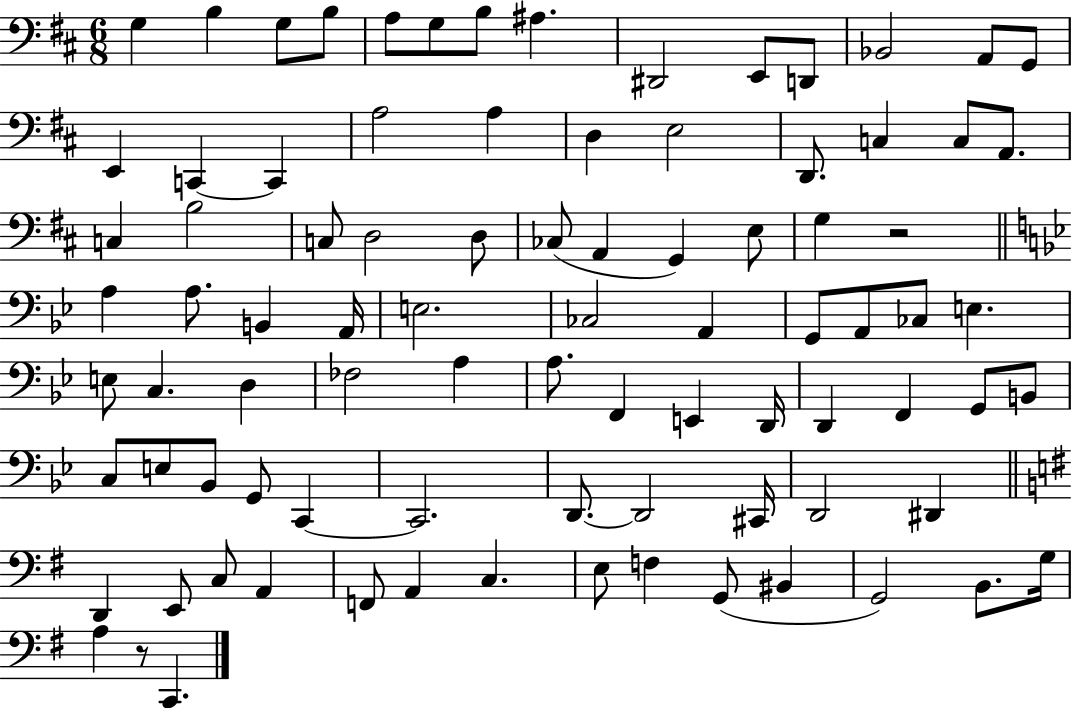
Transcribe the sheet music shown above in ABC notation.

X:1
T:
M:6/8
L:1/8
K:D clef=bass
G,2 B,2 G, B, | A, G, B, ^A,3 | ^D,,4 E,, =D,, | _B,,4 A,, G,, |
E,,2 =C,,2- =C,,2 | A,4 A,2 | D,2 E,4 | D,,3/2 =C,2 =C, A,,3/2 |
=C,2 B,4 | =C, D,4 D, | (_C, A,,2 G,,2) E, | G,2 z4 ||
K:Gm clef=bass
A,2 A,3/2 =B,,2 A,,/2 | =E,6 | _C,4 A,,2 | G,, A,, _C, =E,3 |
=E, C,3 D,2 | _F,4 A,2 | A,3/2 F,,2 =E,,2 D,,/2 | D,,2 F,,2 G,, =B,, |
C, =E, B,, G,, C,,2- | C,,6 | D,,3/2- D,,4 ^C,,/2 | D,,4 ^D,,2 ||
K:Em clef=bass
D,,2 E,, C, A,,2 | =F,, A,,2 C,3 | E, =F,2 (G,, ^B,,2 | G,,4) B,,3/2 G,/2 |
A,2 z C,,3 |]